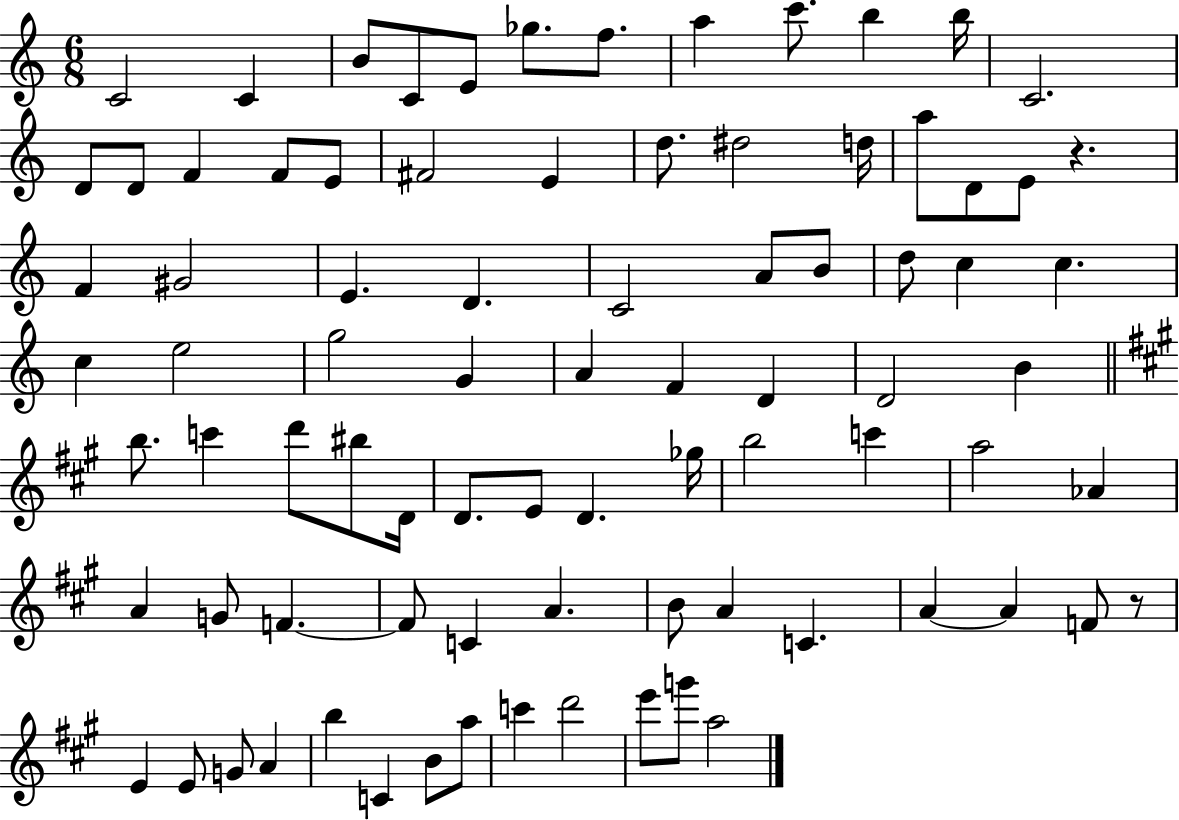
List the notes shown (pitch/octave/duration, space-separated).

C4/h C4/q B4/e C4/e E4/e Gb5/e. F5/e. A5/q C6/e. B5/q B5/s C4/h. D4/e D4/e F4/q F4/e E4/e F#4/h E4/q D5/e. D#5/h D5/s A5/e D4/e E4/e R/q. F4/q G#4/h E4/q. D4/q. C4/h A4/e B4/e D5/e C5/q C5/q. C5/q E5/h G5/h G4/q A4/q F4/q D4/q D4/h B4/q B5/e. C6/q D6/e B#5/e D4/s D4/e. E4/e D4/q. Gb5/s B5/h C6/q A5/h Ab4/q A4/q G4/e F4/q. F4/e C4/q A4/q. B4/e A4/q C4/q. A4/q A4/q F4/e R/e E4/q E4/e G4/e A4/q B5/q C4/q B4/e A5/e C6/q D6/h E6/e G6/e A5/h